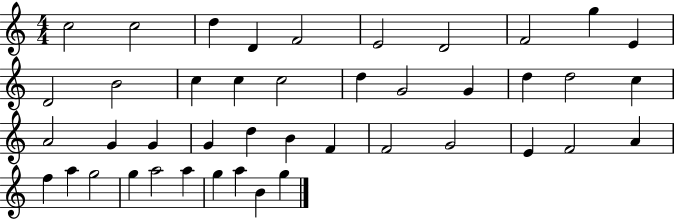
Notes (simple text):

C5/h C5/h D5/q D4/q F4/h E4/h D4/h F4/h G5/q E4/q D4/h B4/h C5/q C5/q C5/h D5/q G4/h G4/q D5/q D5/h C5/q A4/h G4/q G4/q G4/q D5/q B4/q F4/q F4/h G4/h E4/q F4/h A4/q F5/q A5/q G5/h G5/q A5/h A5/q G5/q A5/q B4/q G5/q